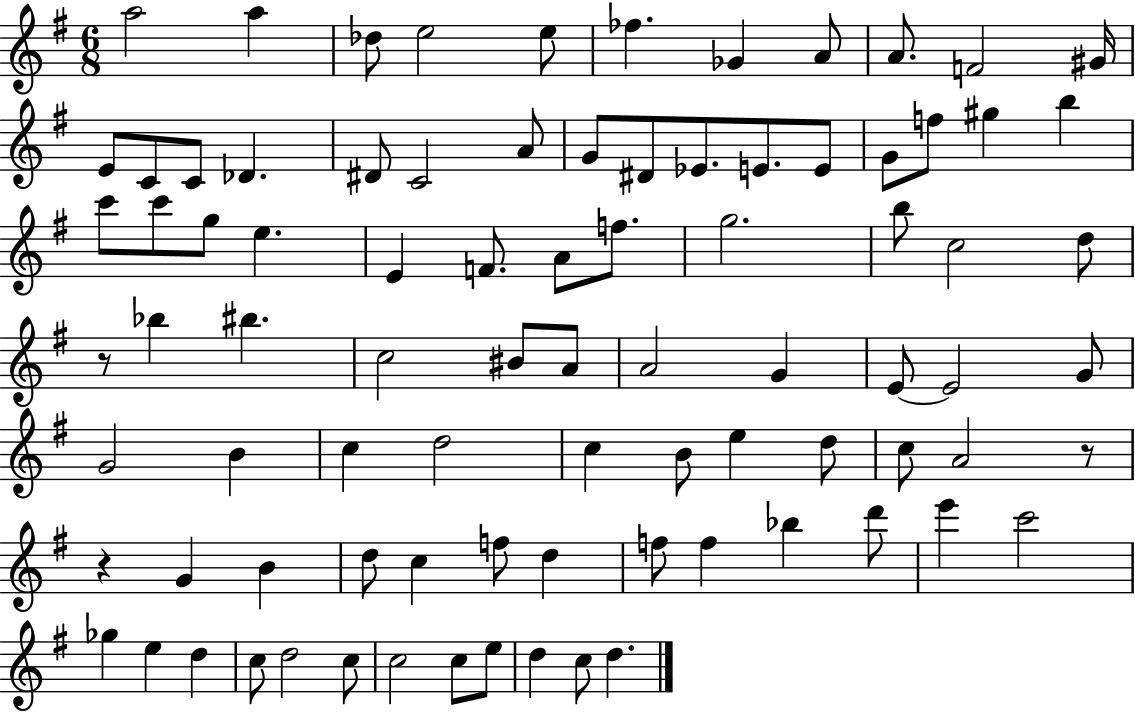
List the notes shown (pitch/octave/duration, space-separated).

A5/h A5/q Db5/e E5/h E5/e Fb5/q. Gb4/q A4/e A4/e. F4/h G#4/s E4/e C4/e C4/e Db4/q. D#4/e C4/h A4/e G4/e D#4/e Eb4/e. E4/e. E4/e G4/e F5/e G#5/q B5/q C6/e C6/e G5/e E5/q. E4/q F4/e. A4/e F5/e. G5/h. B5/e C5/h D5/e R/e Bb5/q B#5/q. C5/h B#4/e A4/e A4/h G4/q E4/e E4/h G4/e G4/h B4/q C5/q D5/h C5/q B4/e E5/q D5/e C5/e A4/h R/e R/q G4/q B4/q D5/e C5/q F5/e D5/q F5/e F5/q Bb5/q D6/e E6/q C6/h Gb5/q E5/q D5/q C5/e D5/h C5/e C5/h C5/e E5/e D5/q C5/e D5/q.